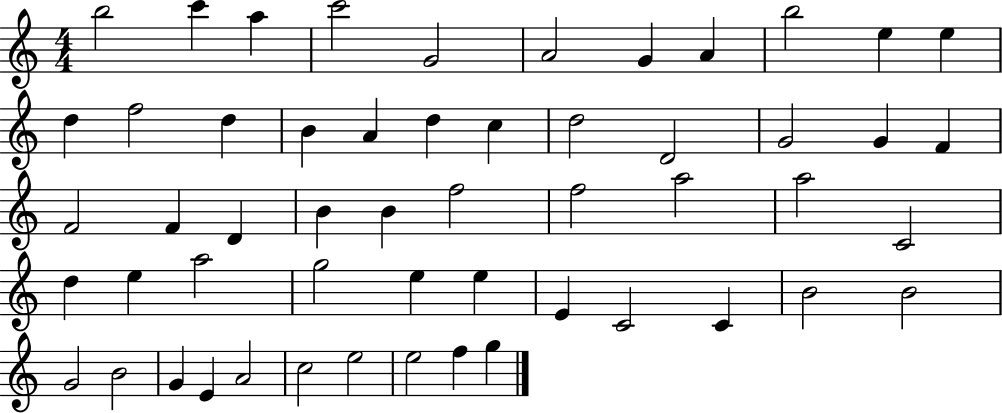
X:1
T:
M:4/4
L:1/8
K:C
b4 c'2 a2 | c'4 G4 | A4 G2 A2 | b4 e2 e2 |
d2 f4 d2 | B2 A2 d2 c2 | d4 D4 | G4 G2 F2 |
F4 F2 D2 | B2 B2 f4 | f4 a4 | a4 C4 |
d2 e2 a4 | g4 e2 e2 | E2 C4 C2 | B4 B4 |
G4 B4 | G2 E2 A4 | c4 e4 | e4 f2 g2 |]